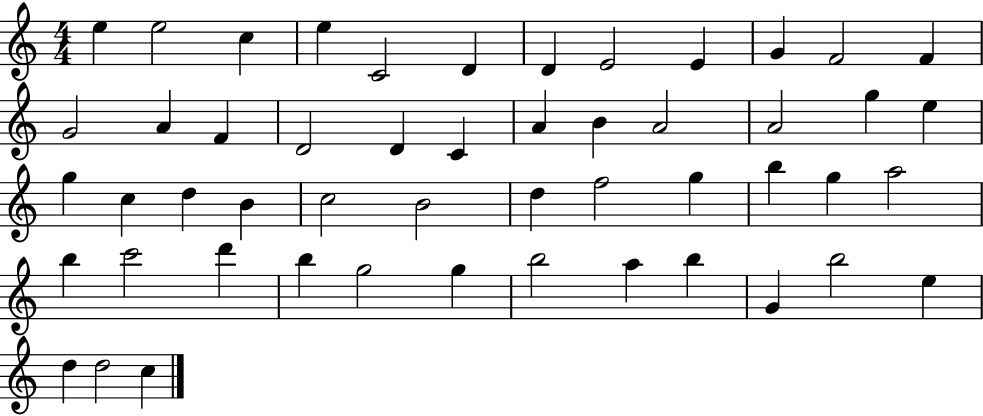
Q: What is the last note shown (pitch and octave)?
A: C5